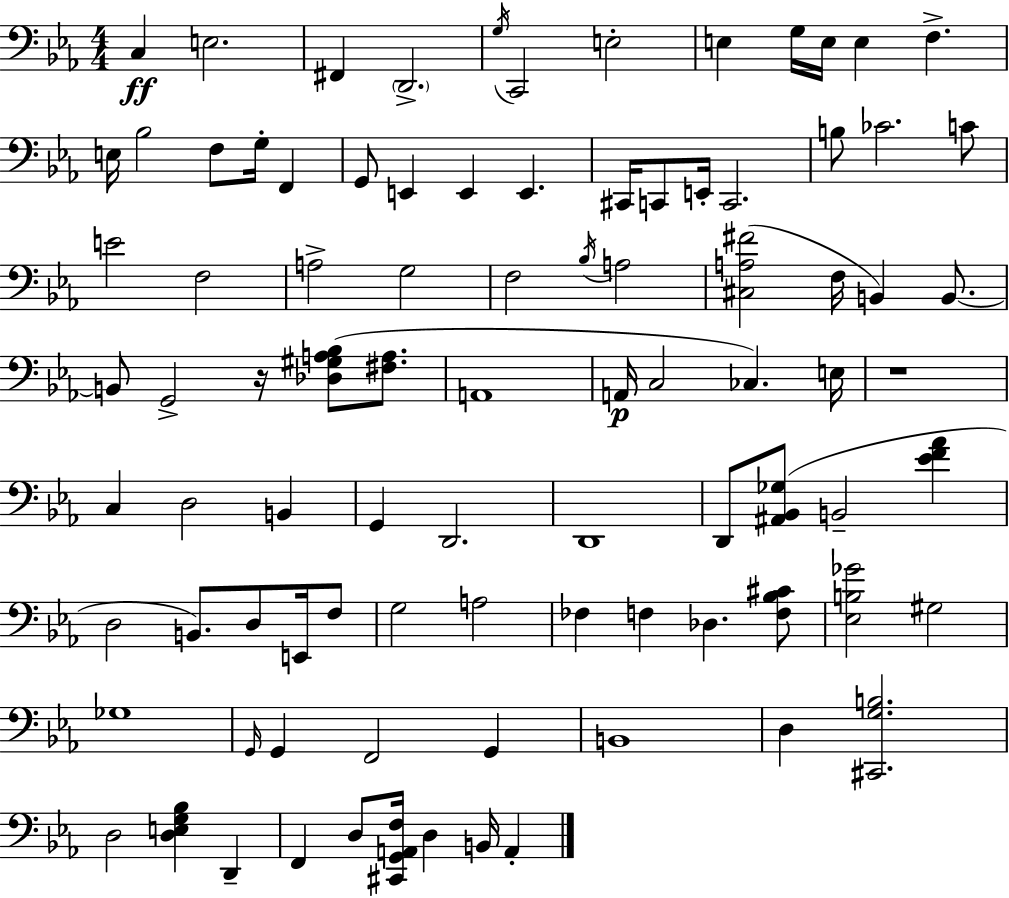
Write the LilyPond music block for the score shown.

{
  \clef bass
  \numericTimeSignature
  \time 4/4
  \key ees \major
  c4\ff e2. | fis,4 \parenthesize d,2.-> | \acciaccatura { g16 } c,2 e2-. | e4 g16 e16 e4 f4.-> | \break e16 bes2 f8 g16-. f,4 | g,8 e,4 e,4 e,4. | cis,16 c,8 e,16-. c,2. | b8 ces'2. c'8 | \break e'2 f2 | a2-> g2 | f2 \acciaccatura { bes16 } a2 | <cis a fis'>2( f16 b,4) b,8.~ | \break b,8 g,2-> r16 <des gis a bes>8( <fis a>8. | a,1 | a,16\p c2 ces4.) e16 | r1 | \break c4 d2 b,4 | g,4 d,2. | d,1 | d,8 <ais, bes, ges>8( b,2-- <ees' f' aes'>4 | \break d2 b,8.) d8 e,16 f8 | g2 a2 | fes4 f4 des4. <f bes cis'>8 | <ees b ges'>2 gis2 | \break ges1 | \grace { g,16 } g,4 f,2 g,4 | b,1 | d4 <cis, g b>2. | \break d2 <d e g bes>4 d,4-- | f,4 d8 <cis, g, a, f>16 d4 b,16 a,4-. | \bar "|."
}